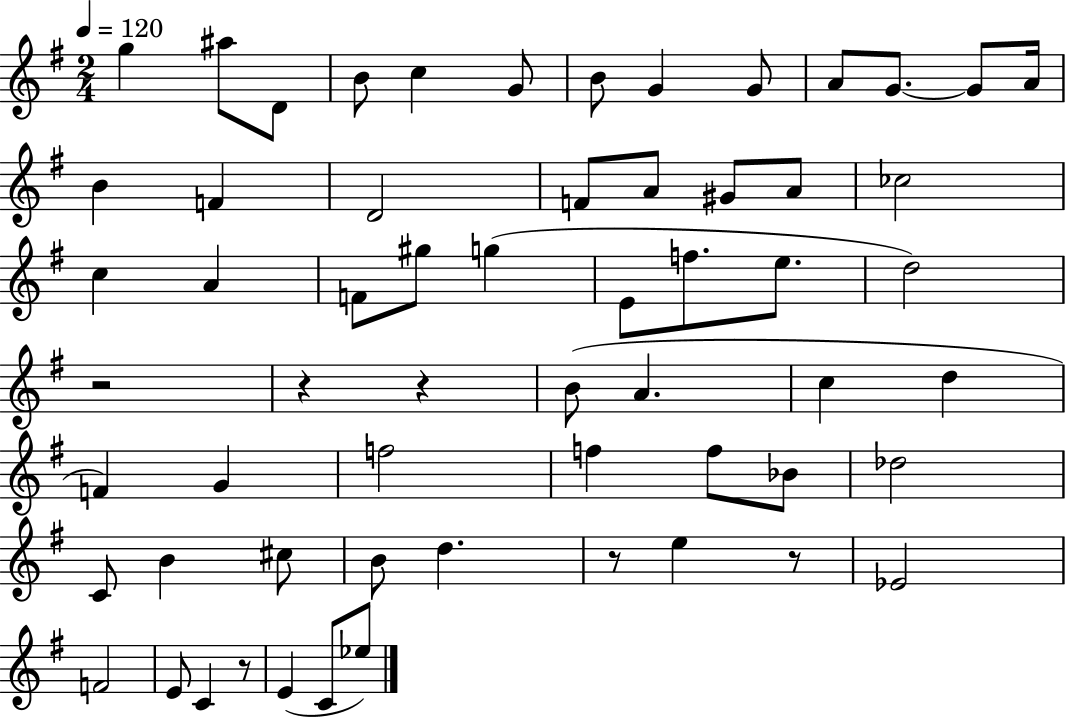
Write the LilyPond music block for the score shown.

{
  \clef treble
  \numericTimeSignature
  \time 2/4
  \key g \major
  \tempo 4 = 120
  g''4 ais''8 d'8 | b'8 c''4 g'8 | b'8 g'4 g'8 | a'8 g'8.~ g'8 a'16 | \break b'4 f'4 | d'2 | f'8 a'8 gis'8 a'8 | ces''2 | \break c''4 a'4 | f'8 gis''8 g''4( | e'8 f''8. e''8. | d''2) | \break r2 | r4 r4 | b'8( a'4. | c''4 d''4 | \break f'4) g'4 | f''2 | f''4 f''8 bes'8 | des''2 | \break c'8 b'4 cis''8 | b'8 d''4. | r8 e''4 r8 | ees'2 | \break f'2 | e'8 c'4 r8 | e'4( c'8 ees''8) | \bar "|."
}